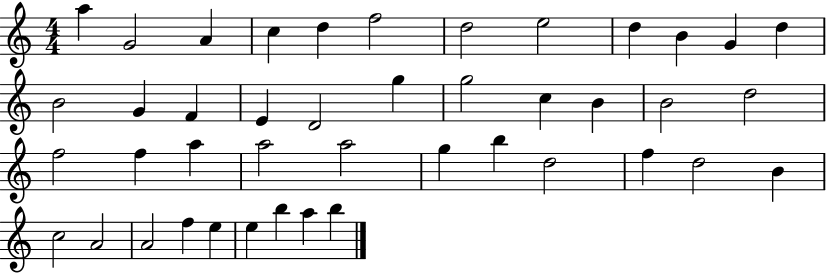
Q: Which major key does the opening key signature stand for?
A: C major